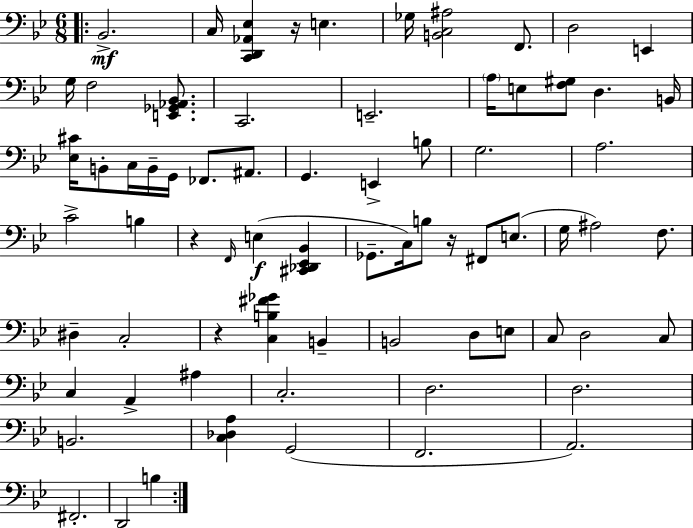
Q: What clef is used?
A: bass